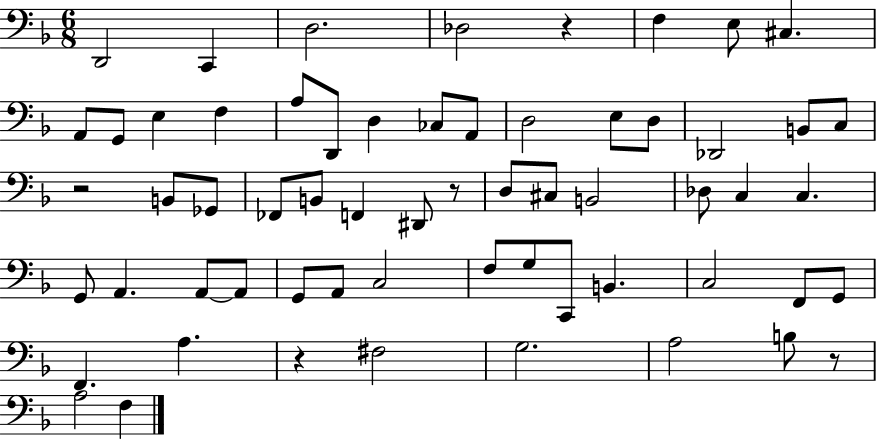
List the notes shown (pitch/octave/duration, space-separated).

D2/h C2/q D3/h. Db3/h R/q F3/q E3/e C#3/q. A2/e G2/e E3/q F3/q A3/e D2/e D3/q Cb3/e A2/e D3/h E3/e D3/e Db2/h B2/e C3/e R/h B2/e Gb2/e Fb2/e B2/e F2/q D#2/e R/e D3/e C#3/e B2/h Db3/e C3/q C3/q. G2/e A2/q. A2/e A2/e G2/e A2/e C3/h F3/e G3/e C2/e B2/q. C3/h F2/e G2/e F2/q. A3/q. R/q F#3/h G3/h. A3/h B3/e R/e A3/h F3/q